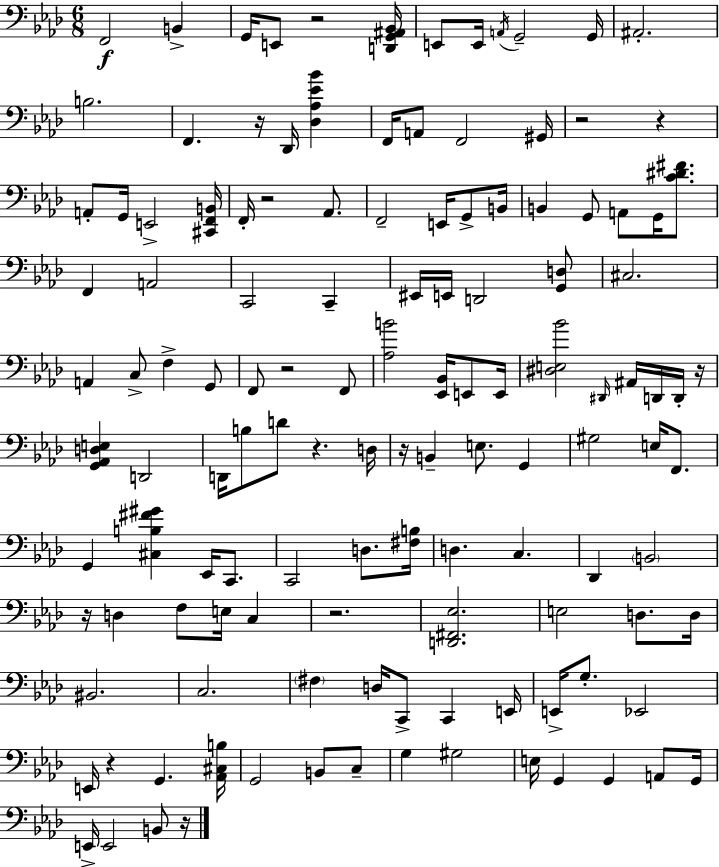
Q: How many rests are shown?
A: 13